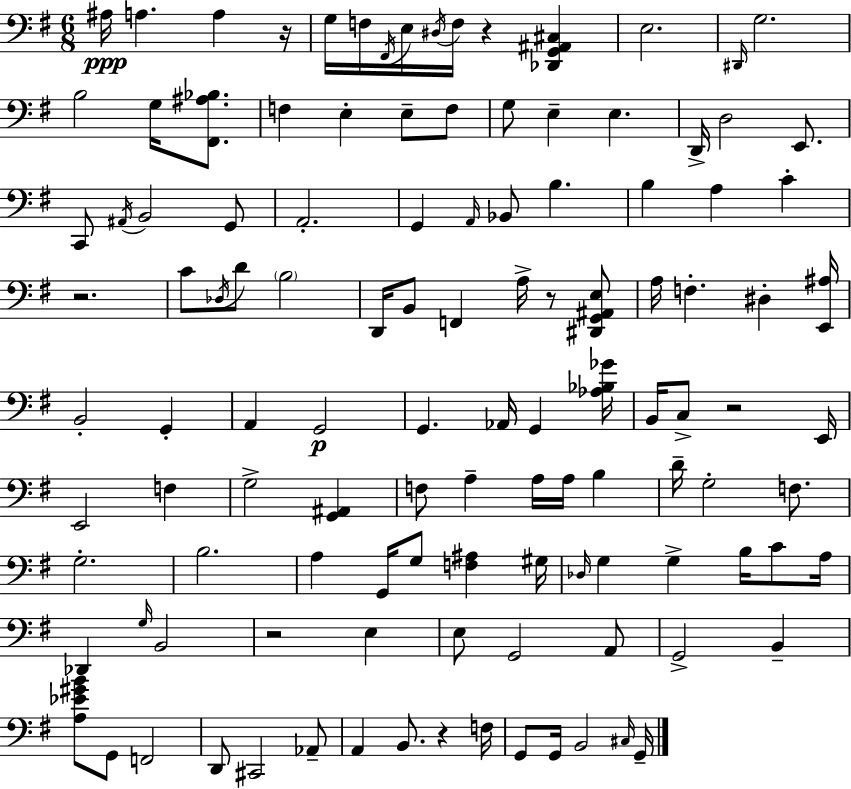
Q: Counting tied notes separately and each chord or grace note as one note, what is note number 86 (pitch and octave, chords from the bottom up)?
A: C4